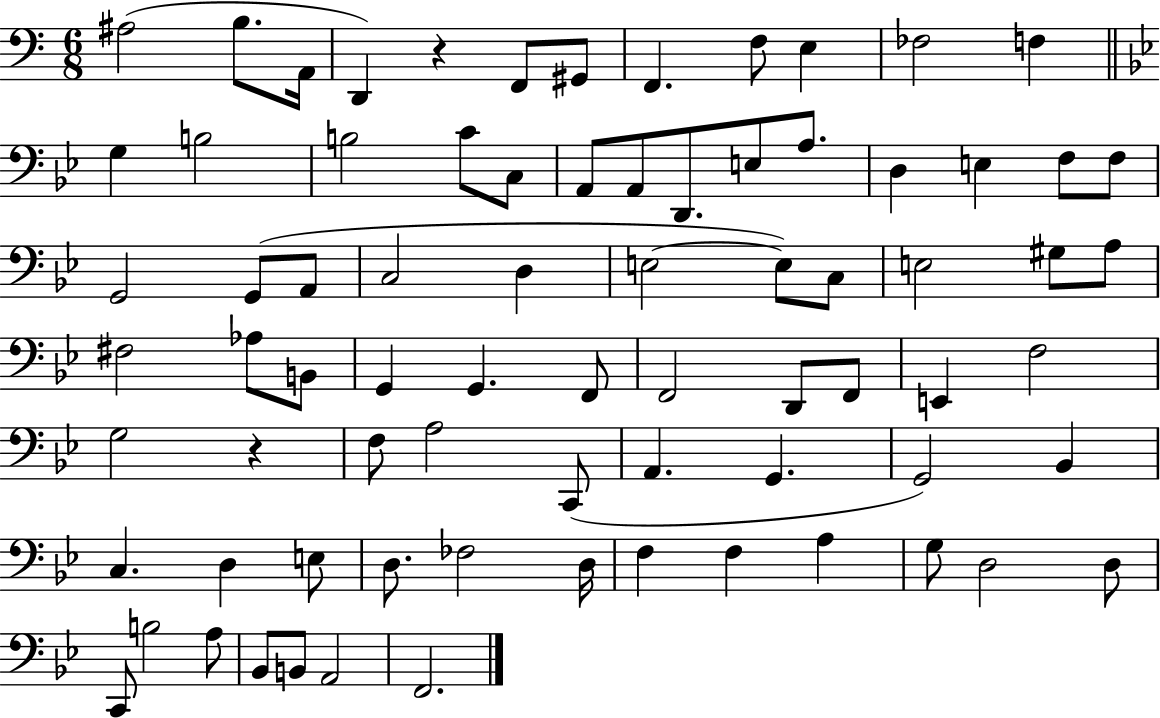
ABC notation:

X:1
T:
M:6/8
L:1/8
K:C clef=bass
(^A,4 B,3/2 =A,,/2 | D,,2) z2 F,, ^G,, | F,,3 F, E,2 | _F,4 =F,2 ||
K:Bb clef=bass
G,2 =B,4 | =B,4 C C, | A,, A,, D,,3/2 =E, A,3/2 | D,2 =E,2 F, F, |
G,,4 (G,, A,, | C,4 D,2 | =E,4- =E,) C, | =E,4 ^G, A, |
^F,4 _A, =B,, | G,,2 G,,3 F,, | F,,4 D,, F,, | =E,,2 F,4 |
G,4 z2 | F, A,4 (C,, | A,,3 G,,3 | G,,4) B,,2 |
C,3 D,2 =E, | D,3/2 _F,4 D,/2 | F,2 F,2 A,2 | G, D,4 D, |
C,, =B,4 A, | B,, =B,, A,,4 | F,,6 |]